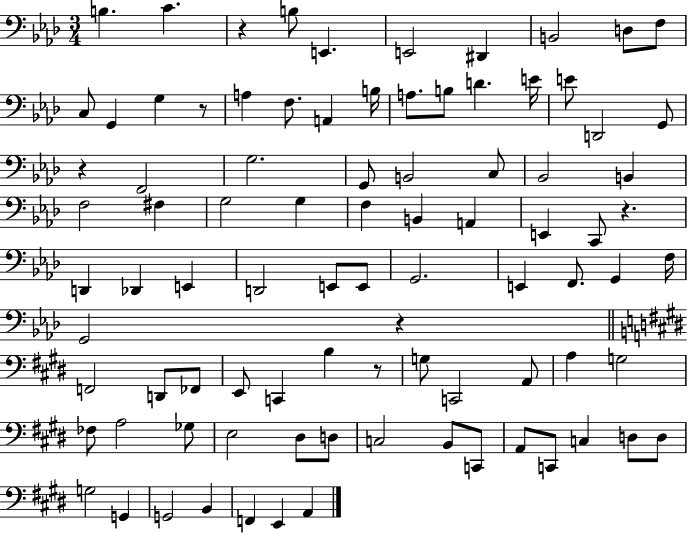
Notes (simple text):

B3/q. C4/q. R/q B3/e E2/q. E2/h D#2/q B2/h D3/e F3/e C3/e G2/q G3/q R/e A3/q F3/e. A2/q B3/s A3/e. B3/e D4/q. E4/s E4/e D2/h G2/e R/q F2/h G3/h. G2/e B2/h C3/e Bb2/h B2/q F3/h F#3/q G3/h G3/q F3/q B2/q A2/q E2/q C2/e R/q. D2/q Db2/q E2/q D2/h E2/e E2/e G2/h. E2/q F2/e. G2/q F3/s G2/h R/q F2/h D2/e Fb2/e E2/e C2/q B3/q R/e G3/e C2/h A2/e A3/q G3/h Fb3/e A3/h Gb3/e E3/h D#3/e D3/e C3/h B2/e C2/e A2/e C2/e C3/q D3/e D3/e G3/h G2/q G2/h B2/q F2/q E2/q A2/q